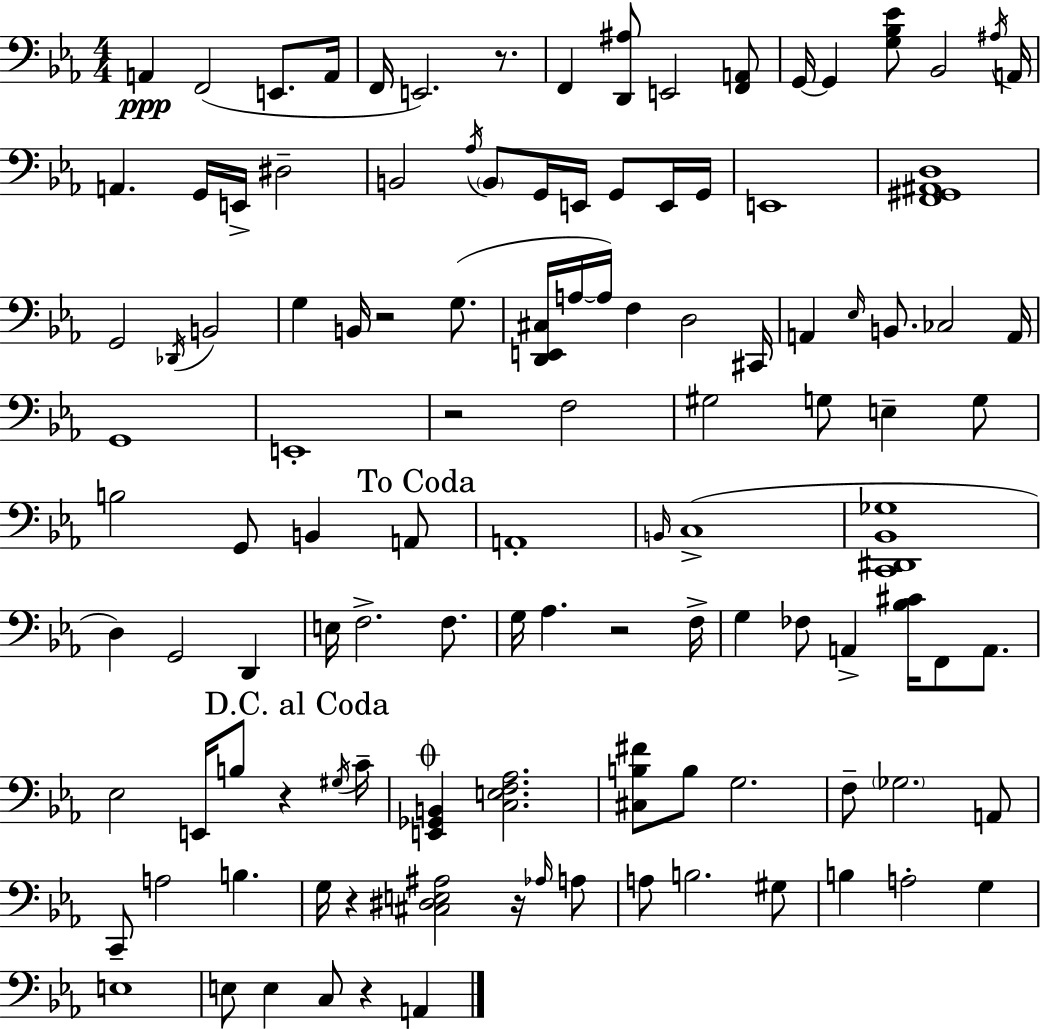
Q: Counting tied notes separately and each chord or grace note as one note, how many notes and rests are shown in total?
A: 116